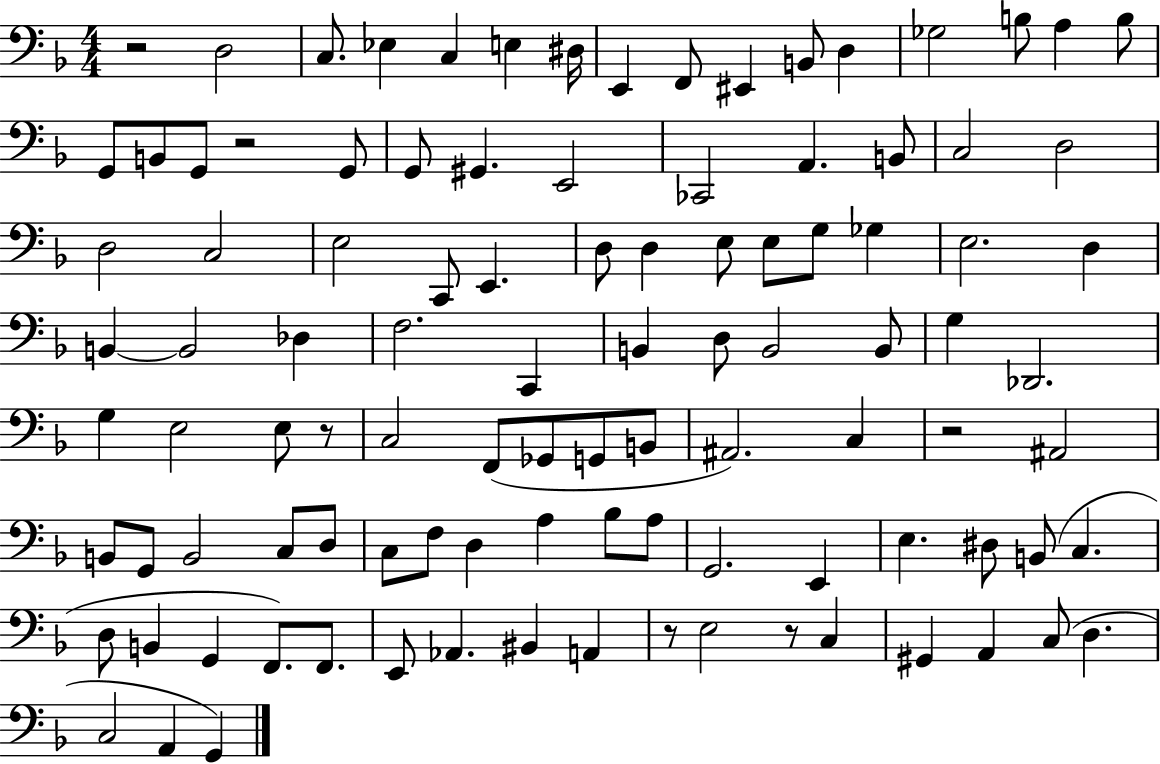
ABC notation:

X:1
T:
M:4/4
L:1/8
K:F clef=bass
z4 D,4 | C,3/2 _E,2 C,2 =E,2 ^D,/2 | E,,2 F,, ^E,,2 =B,, D,2 | _G,4 =B, A,2 =B, |
G,, =B,, G,, z4 G,, | G,, ^G,,3 E,,4 | _C,,4 A,,3 =B,, | C,4 D,4 |
D,4 C,4 | E,4 C,, E,,3 | D, D,2 E, E, G, _G,2 | E,6 D,2 |
=B,,2- =B,,4 _D,2 | F,6 C,,2 | =B,,2 D, =B,,4 =B,, | G,2 _D,,6 |
G,2 E,4 E, z | C,4 (F,, _G,, =G,, =B,, | ^A,,6) C,2 | z4 ^A,,4 |
=B,, G,, =B,,4 C, D, | C, F, D,2 A,2 B, A, | G,,6 E,,2 | E,3 ^D, (=B,, C,3 |
D, =B,,2 G,,2 F,,3/2) F,,3/2 | E,, _A,,3 ^B,,2 =A,,2 | z E,4 z C,2 | ^G,,2 A,,2 (C, D,3 |
C,4 A,,2 G,,2) |]